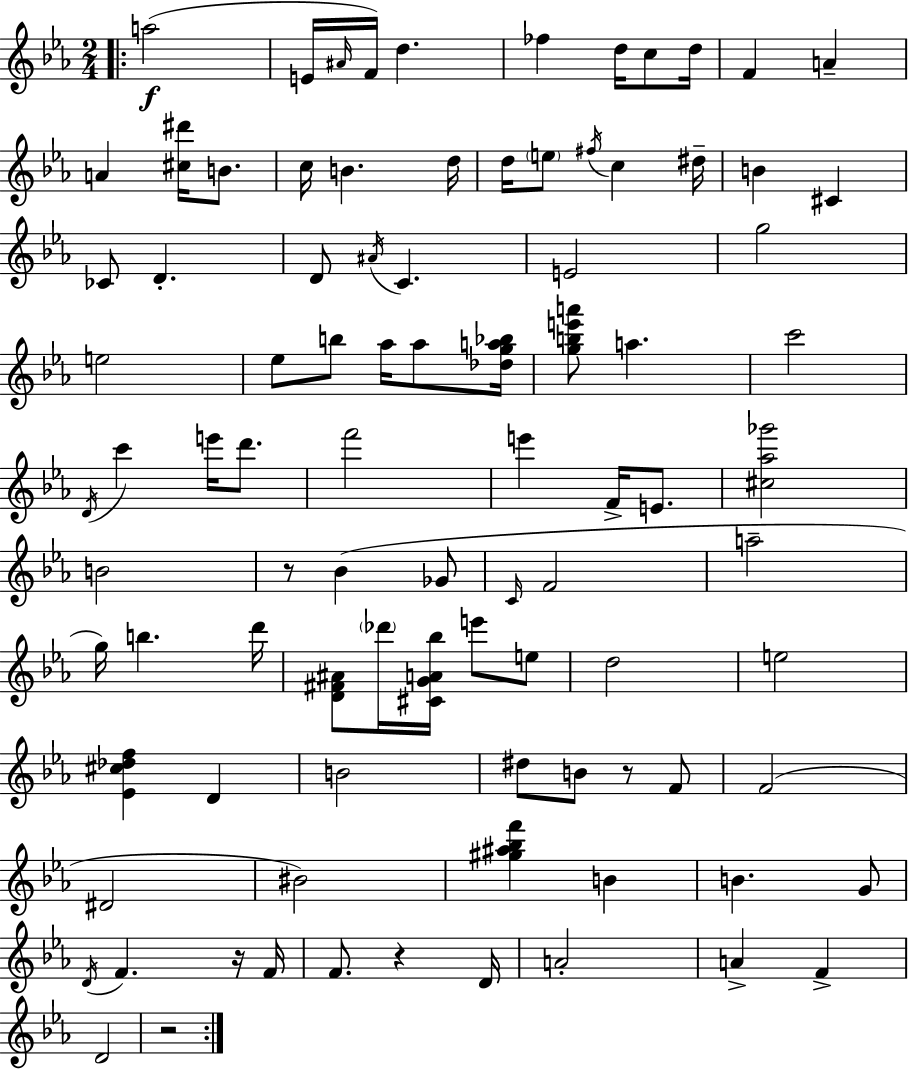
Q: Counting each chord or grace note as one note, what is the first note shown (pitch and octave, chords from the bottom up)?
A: A5